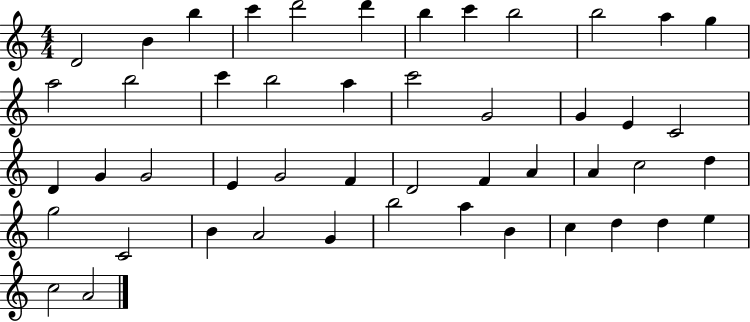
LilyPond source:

{
  \clef treble
  \numericTimeSignature
  \time 4/4
  \key c \major
  d'2 b'4 b''4 | c'''4 d'''2 d'''4 | b''4 c'''4 b''2 | b''2 a''4 g''4 | \break a''2 b''2 | c'''4 b''2 a''4 | c'''2 g'2 | g'4 e'4 c'2 | \break d'4 g'4 g'2 | e'4 g'2 f'4 | d'2 f'4 a'4 | a'4 c''2 d''4 | \break g''2 c'2 | b'4 a'2 g'4 | b''2 a''4 b'4 | c''4 d''4 d''4 e''4 | \break c''2 a'2 | \bar "|."
}